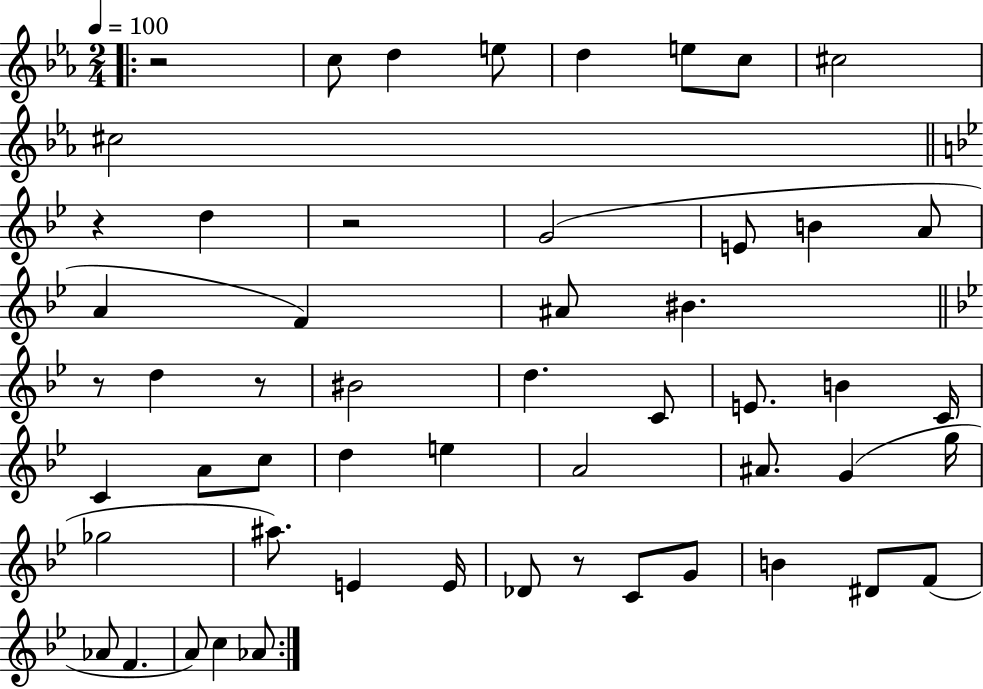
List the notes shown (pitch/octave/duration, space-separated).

R/h C5/e D5/q E5/e D5/q E5/e C5/e C#5/h C#5/h R/q D5/q R/h G4/h E4/e B4/q A4/e A4/q F4/q A#4/e B#4/q. R/e D5/q R/e B#4/h D5/q. C4/e E4/e. B4/q C4/s C4/q A4/e C5/e D5/q E5/q A4/h A#4/e. G4/q G5/s Gb5/h A#5/e. E4/q E4/s Db4/e R/e C4/e G4/e B4/q D#4/e F4/e Ab4/e F4/q. A4/e C5/q Ab4/e